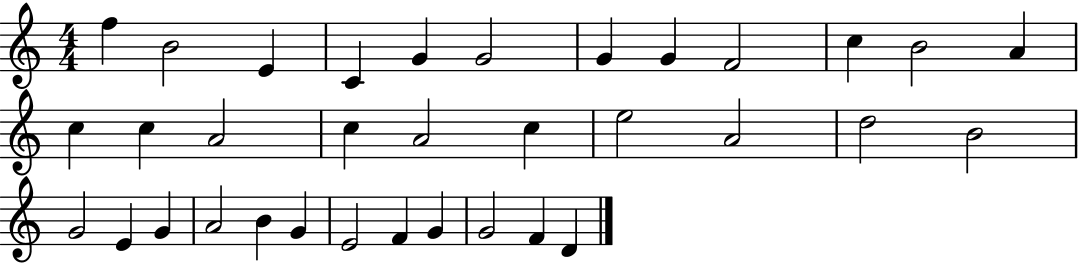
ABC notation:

X:1
T:
M:4/4
L:1/8
K:C
f2 B4 E2 | C2 G2 G4 | G2 G2 F4 | c2 B4 A2 |
c2 c2 A4 | c2 A4 c2 | e4 A4 | d4 B4 |
G4 E2 G2 | A4 B2 G2 | E4 F2 G2 | G4 F2 D2 |]